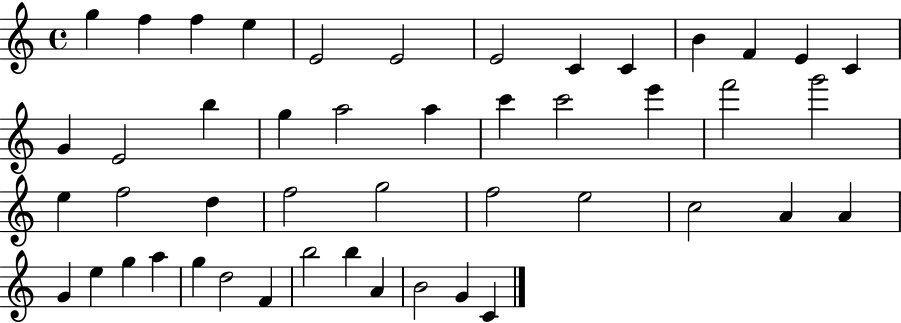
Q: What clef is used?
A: treble